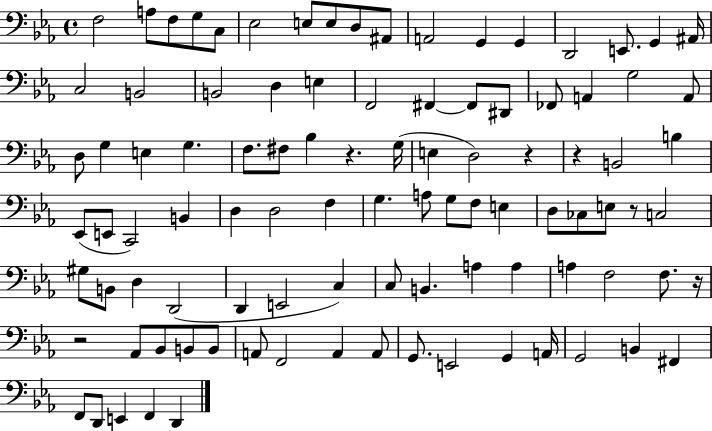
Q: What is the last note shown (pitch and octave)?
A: D2